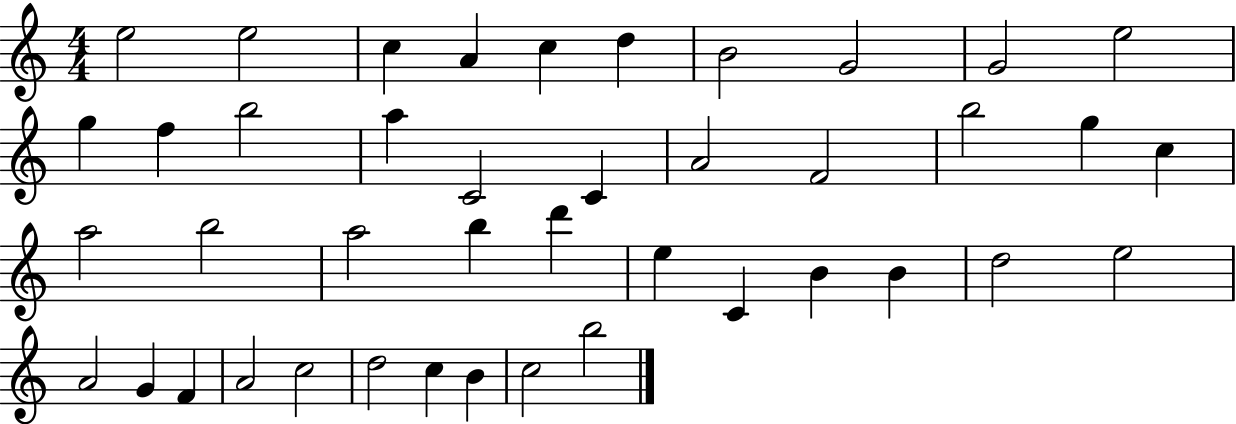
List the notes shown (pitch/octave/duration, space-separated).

E5/h E5/h C5/q A4/q C5/q D5/q B4/h G4/h G4/h E5/h G5/q F5/q B5/h A5/q C4/h C4/q A4/h F4/h B5/h G5/q C5/q A5/h B5/h A5/h B5/q D6/q E5/q C4/q B4/q B4/q D5/h E5/h A4/h G4/q F4/q A4/h C5/h D5/h C5/q B4/q C5/h B5/h